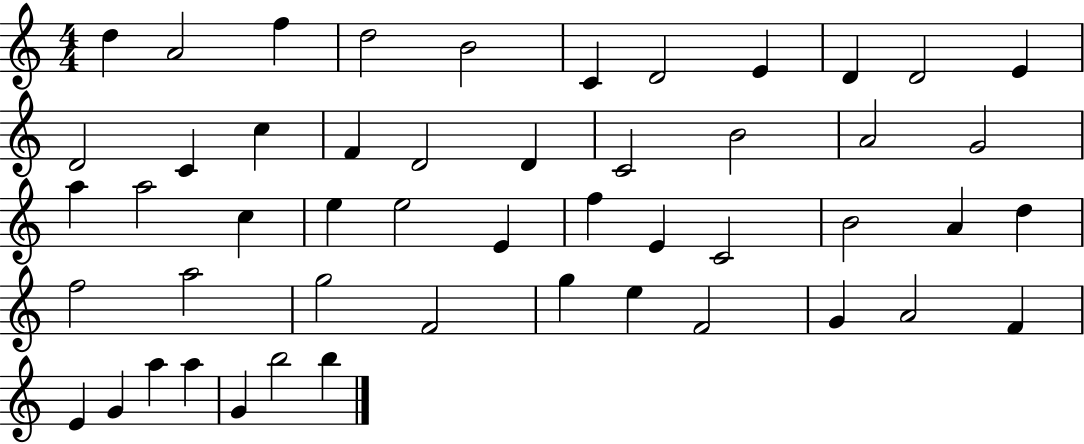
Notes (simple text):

D5/q A4/h F5/q D5/h B4/h C4/q D4/h E4/q D4/q D4/h E4/q D4/h C4/q C5/q F4/q D4/h D4/q C4/h B4/h A4/h G4/h A5/q A5/h C5/q E5/q E5/h E4/q F5/q E4/q C4/h B4/h A4/q D5/q F5/h A5/h G5/h F4/h G5/q E5/q F4/h G4/q A4/h F4/q E4/q G4/q A5/q A5/q G4/q B5/h B5/q